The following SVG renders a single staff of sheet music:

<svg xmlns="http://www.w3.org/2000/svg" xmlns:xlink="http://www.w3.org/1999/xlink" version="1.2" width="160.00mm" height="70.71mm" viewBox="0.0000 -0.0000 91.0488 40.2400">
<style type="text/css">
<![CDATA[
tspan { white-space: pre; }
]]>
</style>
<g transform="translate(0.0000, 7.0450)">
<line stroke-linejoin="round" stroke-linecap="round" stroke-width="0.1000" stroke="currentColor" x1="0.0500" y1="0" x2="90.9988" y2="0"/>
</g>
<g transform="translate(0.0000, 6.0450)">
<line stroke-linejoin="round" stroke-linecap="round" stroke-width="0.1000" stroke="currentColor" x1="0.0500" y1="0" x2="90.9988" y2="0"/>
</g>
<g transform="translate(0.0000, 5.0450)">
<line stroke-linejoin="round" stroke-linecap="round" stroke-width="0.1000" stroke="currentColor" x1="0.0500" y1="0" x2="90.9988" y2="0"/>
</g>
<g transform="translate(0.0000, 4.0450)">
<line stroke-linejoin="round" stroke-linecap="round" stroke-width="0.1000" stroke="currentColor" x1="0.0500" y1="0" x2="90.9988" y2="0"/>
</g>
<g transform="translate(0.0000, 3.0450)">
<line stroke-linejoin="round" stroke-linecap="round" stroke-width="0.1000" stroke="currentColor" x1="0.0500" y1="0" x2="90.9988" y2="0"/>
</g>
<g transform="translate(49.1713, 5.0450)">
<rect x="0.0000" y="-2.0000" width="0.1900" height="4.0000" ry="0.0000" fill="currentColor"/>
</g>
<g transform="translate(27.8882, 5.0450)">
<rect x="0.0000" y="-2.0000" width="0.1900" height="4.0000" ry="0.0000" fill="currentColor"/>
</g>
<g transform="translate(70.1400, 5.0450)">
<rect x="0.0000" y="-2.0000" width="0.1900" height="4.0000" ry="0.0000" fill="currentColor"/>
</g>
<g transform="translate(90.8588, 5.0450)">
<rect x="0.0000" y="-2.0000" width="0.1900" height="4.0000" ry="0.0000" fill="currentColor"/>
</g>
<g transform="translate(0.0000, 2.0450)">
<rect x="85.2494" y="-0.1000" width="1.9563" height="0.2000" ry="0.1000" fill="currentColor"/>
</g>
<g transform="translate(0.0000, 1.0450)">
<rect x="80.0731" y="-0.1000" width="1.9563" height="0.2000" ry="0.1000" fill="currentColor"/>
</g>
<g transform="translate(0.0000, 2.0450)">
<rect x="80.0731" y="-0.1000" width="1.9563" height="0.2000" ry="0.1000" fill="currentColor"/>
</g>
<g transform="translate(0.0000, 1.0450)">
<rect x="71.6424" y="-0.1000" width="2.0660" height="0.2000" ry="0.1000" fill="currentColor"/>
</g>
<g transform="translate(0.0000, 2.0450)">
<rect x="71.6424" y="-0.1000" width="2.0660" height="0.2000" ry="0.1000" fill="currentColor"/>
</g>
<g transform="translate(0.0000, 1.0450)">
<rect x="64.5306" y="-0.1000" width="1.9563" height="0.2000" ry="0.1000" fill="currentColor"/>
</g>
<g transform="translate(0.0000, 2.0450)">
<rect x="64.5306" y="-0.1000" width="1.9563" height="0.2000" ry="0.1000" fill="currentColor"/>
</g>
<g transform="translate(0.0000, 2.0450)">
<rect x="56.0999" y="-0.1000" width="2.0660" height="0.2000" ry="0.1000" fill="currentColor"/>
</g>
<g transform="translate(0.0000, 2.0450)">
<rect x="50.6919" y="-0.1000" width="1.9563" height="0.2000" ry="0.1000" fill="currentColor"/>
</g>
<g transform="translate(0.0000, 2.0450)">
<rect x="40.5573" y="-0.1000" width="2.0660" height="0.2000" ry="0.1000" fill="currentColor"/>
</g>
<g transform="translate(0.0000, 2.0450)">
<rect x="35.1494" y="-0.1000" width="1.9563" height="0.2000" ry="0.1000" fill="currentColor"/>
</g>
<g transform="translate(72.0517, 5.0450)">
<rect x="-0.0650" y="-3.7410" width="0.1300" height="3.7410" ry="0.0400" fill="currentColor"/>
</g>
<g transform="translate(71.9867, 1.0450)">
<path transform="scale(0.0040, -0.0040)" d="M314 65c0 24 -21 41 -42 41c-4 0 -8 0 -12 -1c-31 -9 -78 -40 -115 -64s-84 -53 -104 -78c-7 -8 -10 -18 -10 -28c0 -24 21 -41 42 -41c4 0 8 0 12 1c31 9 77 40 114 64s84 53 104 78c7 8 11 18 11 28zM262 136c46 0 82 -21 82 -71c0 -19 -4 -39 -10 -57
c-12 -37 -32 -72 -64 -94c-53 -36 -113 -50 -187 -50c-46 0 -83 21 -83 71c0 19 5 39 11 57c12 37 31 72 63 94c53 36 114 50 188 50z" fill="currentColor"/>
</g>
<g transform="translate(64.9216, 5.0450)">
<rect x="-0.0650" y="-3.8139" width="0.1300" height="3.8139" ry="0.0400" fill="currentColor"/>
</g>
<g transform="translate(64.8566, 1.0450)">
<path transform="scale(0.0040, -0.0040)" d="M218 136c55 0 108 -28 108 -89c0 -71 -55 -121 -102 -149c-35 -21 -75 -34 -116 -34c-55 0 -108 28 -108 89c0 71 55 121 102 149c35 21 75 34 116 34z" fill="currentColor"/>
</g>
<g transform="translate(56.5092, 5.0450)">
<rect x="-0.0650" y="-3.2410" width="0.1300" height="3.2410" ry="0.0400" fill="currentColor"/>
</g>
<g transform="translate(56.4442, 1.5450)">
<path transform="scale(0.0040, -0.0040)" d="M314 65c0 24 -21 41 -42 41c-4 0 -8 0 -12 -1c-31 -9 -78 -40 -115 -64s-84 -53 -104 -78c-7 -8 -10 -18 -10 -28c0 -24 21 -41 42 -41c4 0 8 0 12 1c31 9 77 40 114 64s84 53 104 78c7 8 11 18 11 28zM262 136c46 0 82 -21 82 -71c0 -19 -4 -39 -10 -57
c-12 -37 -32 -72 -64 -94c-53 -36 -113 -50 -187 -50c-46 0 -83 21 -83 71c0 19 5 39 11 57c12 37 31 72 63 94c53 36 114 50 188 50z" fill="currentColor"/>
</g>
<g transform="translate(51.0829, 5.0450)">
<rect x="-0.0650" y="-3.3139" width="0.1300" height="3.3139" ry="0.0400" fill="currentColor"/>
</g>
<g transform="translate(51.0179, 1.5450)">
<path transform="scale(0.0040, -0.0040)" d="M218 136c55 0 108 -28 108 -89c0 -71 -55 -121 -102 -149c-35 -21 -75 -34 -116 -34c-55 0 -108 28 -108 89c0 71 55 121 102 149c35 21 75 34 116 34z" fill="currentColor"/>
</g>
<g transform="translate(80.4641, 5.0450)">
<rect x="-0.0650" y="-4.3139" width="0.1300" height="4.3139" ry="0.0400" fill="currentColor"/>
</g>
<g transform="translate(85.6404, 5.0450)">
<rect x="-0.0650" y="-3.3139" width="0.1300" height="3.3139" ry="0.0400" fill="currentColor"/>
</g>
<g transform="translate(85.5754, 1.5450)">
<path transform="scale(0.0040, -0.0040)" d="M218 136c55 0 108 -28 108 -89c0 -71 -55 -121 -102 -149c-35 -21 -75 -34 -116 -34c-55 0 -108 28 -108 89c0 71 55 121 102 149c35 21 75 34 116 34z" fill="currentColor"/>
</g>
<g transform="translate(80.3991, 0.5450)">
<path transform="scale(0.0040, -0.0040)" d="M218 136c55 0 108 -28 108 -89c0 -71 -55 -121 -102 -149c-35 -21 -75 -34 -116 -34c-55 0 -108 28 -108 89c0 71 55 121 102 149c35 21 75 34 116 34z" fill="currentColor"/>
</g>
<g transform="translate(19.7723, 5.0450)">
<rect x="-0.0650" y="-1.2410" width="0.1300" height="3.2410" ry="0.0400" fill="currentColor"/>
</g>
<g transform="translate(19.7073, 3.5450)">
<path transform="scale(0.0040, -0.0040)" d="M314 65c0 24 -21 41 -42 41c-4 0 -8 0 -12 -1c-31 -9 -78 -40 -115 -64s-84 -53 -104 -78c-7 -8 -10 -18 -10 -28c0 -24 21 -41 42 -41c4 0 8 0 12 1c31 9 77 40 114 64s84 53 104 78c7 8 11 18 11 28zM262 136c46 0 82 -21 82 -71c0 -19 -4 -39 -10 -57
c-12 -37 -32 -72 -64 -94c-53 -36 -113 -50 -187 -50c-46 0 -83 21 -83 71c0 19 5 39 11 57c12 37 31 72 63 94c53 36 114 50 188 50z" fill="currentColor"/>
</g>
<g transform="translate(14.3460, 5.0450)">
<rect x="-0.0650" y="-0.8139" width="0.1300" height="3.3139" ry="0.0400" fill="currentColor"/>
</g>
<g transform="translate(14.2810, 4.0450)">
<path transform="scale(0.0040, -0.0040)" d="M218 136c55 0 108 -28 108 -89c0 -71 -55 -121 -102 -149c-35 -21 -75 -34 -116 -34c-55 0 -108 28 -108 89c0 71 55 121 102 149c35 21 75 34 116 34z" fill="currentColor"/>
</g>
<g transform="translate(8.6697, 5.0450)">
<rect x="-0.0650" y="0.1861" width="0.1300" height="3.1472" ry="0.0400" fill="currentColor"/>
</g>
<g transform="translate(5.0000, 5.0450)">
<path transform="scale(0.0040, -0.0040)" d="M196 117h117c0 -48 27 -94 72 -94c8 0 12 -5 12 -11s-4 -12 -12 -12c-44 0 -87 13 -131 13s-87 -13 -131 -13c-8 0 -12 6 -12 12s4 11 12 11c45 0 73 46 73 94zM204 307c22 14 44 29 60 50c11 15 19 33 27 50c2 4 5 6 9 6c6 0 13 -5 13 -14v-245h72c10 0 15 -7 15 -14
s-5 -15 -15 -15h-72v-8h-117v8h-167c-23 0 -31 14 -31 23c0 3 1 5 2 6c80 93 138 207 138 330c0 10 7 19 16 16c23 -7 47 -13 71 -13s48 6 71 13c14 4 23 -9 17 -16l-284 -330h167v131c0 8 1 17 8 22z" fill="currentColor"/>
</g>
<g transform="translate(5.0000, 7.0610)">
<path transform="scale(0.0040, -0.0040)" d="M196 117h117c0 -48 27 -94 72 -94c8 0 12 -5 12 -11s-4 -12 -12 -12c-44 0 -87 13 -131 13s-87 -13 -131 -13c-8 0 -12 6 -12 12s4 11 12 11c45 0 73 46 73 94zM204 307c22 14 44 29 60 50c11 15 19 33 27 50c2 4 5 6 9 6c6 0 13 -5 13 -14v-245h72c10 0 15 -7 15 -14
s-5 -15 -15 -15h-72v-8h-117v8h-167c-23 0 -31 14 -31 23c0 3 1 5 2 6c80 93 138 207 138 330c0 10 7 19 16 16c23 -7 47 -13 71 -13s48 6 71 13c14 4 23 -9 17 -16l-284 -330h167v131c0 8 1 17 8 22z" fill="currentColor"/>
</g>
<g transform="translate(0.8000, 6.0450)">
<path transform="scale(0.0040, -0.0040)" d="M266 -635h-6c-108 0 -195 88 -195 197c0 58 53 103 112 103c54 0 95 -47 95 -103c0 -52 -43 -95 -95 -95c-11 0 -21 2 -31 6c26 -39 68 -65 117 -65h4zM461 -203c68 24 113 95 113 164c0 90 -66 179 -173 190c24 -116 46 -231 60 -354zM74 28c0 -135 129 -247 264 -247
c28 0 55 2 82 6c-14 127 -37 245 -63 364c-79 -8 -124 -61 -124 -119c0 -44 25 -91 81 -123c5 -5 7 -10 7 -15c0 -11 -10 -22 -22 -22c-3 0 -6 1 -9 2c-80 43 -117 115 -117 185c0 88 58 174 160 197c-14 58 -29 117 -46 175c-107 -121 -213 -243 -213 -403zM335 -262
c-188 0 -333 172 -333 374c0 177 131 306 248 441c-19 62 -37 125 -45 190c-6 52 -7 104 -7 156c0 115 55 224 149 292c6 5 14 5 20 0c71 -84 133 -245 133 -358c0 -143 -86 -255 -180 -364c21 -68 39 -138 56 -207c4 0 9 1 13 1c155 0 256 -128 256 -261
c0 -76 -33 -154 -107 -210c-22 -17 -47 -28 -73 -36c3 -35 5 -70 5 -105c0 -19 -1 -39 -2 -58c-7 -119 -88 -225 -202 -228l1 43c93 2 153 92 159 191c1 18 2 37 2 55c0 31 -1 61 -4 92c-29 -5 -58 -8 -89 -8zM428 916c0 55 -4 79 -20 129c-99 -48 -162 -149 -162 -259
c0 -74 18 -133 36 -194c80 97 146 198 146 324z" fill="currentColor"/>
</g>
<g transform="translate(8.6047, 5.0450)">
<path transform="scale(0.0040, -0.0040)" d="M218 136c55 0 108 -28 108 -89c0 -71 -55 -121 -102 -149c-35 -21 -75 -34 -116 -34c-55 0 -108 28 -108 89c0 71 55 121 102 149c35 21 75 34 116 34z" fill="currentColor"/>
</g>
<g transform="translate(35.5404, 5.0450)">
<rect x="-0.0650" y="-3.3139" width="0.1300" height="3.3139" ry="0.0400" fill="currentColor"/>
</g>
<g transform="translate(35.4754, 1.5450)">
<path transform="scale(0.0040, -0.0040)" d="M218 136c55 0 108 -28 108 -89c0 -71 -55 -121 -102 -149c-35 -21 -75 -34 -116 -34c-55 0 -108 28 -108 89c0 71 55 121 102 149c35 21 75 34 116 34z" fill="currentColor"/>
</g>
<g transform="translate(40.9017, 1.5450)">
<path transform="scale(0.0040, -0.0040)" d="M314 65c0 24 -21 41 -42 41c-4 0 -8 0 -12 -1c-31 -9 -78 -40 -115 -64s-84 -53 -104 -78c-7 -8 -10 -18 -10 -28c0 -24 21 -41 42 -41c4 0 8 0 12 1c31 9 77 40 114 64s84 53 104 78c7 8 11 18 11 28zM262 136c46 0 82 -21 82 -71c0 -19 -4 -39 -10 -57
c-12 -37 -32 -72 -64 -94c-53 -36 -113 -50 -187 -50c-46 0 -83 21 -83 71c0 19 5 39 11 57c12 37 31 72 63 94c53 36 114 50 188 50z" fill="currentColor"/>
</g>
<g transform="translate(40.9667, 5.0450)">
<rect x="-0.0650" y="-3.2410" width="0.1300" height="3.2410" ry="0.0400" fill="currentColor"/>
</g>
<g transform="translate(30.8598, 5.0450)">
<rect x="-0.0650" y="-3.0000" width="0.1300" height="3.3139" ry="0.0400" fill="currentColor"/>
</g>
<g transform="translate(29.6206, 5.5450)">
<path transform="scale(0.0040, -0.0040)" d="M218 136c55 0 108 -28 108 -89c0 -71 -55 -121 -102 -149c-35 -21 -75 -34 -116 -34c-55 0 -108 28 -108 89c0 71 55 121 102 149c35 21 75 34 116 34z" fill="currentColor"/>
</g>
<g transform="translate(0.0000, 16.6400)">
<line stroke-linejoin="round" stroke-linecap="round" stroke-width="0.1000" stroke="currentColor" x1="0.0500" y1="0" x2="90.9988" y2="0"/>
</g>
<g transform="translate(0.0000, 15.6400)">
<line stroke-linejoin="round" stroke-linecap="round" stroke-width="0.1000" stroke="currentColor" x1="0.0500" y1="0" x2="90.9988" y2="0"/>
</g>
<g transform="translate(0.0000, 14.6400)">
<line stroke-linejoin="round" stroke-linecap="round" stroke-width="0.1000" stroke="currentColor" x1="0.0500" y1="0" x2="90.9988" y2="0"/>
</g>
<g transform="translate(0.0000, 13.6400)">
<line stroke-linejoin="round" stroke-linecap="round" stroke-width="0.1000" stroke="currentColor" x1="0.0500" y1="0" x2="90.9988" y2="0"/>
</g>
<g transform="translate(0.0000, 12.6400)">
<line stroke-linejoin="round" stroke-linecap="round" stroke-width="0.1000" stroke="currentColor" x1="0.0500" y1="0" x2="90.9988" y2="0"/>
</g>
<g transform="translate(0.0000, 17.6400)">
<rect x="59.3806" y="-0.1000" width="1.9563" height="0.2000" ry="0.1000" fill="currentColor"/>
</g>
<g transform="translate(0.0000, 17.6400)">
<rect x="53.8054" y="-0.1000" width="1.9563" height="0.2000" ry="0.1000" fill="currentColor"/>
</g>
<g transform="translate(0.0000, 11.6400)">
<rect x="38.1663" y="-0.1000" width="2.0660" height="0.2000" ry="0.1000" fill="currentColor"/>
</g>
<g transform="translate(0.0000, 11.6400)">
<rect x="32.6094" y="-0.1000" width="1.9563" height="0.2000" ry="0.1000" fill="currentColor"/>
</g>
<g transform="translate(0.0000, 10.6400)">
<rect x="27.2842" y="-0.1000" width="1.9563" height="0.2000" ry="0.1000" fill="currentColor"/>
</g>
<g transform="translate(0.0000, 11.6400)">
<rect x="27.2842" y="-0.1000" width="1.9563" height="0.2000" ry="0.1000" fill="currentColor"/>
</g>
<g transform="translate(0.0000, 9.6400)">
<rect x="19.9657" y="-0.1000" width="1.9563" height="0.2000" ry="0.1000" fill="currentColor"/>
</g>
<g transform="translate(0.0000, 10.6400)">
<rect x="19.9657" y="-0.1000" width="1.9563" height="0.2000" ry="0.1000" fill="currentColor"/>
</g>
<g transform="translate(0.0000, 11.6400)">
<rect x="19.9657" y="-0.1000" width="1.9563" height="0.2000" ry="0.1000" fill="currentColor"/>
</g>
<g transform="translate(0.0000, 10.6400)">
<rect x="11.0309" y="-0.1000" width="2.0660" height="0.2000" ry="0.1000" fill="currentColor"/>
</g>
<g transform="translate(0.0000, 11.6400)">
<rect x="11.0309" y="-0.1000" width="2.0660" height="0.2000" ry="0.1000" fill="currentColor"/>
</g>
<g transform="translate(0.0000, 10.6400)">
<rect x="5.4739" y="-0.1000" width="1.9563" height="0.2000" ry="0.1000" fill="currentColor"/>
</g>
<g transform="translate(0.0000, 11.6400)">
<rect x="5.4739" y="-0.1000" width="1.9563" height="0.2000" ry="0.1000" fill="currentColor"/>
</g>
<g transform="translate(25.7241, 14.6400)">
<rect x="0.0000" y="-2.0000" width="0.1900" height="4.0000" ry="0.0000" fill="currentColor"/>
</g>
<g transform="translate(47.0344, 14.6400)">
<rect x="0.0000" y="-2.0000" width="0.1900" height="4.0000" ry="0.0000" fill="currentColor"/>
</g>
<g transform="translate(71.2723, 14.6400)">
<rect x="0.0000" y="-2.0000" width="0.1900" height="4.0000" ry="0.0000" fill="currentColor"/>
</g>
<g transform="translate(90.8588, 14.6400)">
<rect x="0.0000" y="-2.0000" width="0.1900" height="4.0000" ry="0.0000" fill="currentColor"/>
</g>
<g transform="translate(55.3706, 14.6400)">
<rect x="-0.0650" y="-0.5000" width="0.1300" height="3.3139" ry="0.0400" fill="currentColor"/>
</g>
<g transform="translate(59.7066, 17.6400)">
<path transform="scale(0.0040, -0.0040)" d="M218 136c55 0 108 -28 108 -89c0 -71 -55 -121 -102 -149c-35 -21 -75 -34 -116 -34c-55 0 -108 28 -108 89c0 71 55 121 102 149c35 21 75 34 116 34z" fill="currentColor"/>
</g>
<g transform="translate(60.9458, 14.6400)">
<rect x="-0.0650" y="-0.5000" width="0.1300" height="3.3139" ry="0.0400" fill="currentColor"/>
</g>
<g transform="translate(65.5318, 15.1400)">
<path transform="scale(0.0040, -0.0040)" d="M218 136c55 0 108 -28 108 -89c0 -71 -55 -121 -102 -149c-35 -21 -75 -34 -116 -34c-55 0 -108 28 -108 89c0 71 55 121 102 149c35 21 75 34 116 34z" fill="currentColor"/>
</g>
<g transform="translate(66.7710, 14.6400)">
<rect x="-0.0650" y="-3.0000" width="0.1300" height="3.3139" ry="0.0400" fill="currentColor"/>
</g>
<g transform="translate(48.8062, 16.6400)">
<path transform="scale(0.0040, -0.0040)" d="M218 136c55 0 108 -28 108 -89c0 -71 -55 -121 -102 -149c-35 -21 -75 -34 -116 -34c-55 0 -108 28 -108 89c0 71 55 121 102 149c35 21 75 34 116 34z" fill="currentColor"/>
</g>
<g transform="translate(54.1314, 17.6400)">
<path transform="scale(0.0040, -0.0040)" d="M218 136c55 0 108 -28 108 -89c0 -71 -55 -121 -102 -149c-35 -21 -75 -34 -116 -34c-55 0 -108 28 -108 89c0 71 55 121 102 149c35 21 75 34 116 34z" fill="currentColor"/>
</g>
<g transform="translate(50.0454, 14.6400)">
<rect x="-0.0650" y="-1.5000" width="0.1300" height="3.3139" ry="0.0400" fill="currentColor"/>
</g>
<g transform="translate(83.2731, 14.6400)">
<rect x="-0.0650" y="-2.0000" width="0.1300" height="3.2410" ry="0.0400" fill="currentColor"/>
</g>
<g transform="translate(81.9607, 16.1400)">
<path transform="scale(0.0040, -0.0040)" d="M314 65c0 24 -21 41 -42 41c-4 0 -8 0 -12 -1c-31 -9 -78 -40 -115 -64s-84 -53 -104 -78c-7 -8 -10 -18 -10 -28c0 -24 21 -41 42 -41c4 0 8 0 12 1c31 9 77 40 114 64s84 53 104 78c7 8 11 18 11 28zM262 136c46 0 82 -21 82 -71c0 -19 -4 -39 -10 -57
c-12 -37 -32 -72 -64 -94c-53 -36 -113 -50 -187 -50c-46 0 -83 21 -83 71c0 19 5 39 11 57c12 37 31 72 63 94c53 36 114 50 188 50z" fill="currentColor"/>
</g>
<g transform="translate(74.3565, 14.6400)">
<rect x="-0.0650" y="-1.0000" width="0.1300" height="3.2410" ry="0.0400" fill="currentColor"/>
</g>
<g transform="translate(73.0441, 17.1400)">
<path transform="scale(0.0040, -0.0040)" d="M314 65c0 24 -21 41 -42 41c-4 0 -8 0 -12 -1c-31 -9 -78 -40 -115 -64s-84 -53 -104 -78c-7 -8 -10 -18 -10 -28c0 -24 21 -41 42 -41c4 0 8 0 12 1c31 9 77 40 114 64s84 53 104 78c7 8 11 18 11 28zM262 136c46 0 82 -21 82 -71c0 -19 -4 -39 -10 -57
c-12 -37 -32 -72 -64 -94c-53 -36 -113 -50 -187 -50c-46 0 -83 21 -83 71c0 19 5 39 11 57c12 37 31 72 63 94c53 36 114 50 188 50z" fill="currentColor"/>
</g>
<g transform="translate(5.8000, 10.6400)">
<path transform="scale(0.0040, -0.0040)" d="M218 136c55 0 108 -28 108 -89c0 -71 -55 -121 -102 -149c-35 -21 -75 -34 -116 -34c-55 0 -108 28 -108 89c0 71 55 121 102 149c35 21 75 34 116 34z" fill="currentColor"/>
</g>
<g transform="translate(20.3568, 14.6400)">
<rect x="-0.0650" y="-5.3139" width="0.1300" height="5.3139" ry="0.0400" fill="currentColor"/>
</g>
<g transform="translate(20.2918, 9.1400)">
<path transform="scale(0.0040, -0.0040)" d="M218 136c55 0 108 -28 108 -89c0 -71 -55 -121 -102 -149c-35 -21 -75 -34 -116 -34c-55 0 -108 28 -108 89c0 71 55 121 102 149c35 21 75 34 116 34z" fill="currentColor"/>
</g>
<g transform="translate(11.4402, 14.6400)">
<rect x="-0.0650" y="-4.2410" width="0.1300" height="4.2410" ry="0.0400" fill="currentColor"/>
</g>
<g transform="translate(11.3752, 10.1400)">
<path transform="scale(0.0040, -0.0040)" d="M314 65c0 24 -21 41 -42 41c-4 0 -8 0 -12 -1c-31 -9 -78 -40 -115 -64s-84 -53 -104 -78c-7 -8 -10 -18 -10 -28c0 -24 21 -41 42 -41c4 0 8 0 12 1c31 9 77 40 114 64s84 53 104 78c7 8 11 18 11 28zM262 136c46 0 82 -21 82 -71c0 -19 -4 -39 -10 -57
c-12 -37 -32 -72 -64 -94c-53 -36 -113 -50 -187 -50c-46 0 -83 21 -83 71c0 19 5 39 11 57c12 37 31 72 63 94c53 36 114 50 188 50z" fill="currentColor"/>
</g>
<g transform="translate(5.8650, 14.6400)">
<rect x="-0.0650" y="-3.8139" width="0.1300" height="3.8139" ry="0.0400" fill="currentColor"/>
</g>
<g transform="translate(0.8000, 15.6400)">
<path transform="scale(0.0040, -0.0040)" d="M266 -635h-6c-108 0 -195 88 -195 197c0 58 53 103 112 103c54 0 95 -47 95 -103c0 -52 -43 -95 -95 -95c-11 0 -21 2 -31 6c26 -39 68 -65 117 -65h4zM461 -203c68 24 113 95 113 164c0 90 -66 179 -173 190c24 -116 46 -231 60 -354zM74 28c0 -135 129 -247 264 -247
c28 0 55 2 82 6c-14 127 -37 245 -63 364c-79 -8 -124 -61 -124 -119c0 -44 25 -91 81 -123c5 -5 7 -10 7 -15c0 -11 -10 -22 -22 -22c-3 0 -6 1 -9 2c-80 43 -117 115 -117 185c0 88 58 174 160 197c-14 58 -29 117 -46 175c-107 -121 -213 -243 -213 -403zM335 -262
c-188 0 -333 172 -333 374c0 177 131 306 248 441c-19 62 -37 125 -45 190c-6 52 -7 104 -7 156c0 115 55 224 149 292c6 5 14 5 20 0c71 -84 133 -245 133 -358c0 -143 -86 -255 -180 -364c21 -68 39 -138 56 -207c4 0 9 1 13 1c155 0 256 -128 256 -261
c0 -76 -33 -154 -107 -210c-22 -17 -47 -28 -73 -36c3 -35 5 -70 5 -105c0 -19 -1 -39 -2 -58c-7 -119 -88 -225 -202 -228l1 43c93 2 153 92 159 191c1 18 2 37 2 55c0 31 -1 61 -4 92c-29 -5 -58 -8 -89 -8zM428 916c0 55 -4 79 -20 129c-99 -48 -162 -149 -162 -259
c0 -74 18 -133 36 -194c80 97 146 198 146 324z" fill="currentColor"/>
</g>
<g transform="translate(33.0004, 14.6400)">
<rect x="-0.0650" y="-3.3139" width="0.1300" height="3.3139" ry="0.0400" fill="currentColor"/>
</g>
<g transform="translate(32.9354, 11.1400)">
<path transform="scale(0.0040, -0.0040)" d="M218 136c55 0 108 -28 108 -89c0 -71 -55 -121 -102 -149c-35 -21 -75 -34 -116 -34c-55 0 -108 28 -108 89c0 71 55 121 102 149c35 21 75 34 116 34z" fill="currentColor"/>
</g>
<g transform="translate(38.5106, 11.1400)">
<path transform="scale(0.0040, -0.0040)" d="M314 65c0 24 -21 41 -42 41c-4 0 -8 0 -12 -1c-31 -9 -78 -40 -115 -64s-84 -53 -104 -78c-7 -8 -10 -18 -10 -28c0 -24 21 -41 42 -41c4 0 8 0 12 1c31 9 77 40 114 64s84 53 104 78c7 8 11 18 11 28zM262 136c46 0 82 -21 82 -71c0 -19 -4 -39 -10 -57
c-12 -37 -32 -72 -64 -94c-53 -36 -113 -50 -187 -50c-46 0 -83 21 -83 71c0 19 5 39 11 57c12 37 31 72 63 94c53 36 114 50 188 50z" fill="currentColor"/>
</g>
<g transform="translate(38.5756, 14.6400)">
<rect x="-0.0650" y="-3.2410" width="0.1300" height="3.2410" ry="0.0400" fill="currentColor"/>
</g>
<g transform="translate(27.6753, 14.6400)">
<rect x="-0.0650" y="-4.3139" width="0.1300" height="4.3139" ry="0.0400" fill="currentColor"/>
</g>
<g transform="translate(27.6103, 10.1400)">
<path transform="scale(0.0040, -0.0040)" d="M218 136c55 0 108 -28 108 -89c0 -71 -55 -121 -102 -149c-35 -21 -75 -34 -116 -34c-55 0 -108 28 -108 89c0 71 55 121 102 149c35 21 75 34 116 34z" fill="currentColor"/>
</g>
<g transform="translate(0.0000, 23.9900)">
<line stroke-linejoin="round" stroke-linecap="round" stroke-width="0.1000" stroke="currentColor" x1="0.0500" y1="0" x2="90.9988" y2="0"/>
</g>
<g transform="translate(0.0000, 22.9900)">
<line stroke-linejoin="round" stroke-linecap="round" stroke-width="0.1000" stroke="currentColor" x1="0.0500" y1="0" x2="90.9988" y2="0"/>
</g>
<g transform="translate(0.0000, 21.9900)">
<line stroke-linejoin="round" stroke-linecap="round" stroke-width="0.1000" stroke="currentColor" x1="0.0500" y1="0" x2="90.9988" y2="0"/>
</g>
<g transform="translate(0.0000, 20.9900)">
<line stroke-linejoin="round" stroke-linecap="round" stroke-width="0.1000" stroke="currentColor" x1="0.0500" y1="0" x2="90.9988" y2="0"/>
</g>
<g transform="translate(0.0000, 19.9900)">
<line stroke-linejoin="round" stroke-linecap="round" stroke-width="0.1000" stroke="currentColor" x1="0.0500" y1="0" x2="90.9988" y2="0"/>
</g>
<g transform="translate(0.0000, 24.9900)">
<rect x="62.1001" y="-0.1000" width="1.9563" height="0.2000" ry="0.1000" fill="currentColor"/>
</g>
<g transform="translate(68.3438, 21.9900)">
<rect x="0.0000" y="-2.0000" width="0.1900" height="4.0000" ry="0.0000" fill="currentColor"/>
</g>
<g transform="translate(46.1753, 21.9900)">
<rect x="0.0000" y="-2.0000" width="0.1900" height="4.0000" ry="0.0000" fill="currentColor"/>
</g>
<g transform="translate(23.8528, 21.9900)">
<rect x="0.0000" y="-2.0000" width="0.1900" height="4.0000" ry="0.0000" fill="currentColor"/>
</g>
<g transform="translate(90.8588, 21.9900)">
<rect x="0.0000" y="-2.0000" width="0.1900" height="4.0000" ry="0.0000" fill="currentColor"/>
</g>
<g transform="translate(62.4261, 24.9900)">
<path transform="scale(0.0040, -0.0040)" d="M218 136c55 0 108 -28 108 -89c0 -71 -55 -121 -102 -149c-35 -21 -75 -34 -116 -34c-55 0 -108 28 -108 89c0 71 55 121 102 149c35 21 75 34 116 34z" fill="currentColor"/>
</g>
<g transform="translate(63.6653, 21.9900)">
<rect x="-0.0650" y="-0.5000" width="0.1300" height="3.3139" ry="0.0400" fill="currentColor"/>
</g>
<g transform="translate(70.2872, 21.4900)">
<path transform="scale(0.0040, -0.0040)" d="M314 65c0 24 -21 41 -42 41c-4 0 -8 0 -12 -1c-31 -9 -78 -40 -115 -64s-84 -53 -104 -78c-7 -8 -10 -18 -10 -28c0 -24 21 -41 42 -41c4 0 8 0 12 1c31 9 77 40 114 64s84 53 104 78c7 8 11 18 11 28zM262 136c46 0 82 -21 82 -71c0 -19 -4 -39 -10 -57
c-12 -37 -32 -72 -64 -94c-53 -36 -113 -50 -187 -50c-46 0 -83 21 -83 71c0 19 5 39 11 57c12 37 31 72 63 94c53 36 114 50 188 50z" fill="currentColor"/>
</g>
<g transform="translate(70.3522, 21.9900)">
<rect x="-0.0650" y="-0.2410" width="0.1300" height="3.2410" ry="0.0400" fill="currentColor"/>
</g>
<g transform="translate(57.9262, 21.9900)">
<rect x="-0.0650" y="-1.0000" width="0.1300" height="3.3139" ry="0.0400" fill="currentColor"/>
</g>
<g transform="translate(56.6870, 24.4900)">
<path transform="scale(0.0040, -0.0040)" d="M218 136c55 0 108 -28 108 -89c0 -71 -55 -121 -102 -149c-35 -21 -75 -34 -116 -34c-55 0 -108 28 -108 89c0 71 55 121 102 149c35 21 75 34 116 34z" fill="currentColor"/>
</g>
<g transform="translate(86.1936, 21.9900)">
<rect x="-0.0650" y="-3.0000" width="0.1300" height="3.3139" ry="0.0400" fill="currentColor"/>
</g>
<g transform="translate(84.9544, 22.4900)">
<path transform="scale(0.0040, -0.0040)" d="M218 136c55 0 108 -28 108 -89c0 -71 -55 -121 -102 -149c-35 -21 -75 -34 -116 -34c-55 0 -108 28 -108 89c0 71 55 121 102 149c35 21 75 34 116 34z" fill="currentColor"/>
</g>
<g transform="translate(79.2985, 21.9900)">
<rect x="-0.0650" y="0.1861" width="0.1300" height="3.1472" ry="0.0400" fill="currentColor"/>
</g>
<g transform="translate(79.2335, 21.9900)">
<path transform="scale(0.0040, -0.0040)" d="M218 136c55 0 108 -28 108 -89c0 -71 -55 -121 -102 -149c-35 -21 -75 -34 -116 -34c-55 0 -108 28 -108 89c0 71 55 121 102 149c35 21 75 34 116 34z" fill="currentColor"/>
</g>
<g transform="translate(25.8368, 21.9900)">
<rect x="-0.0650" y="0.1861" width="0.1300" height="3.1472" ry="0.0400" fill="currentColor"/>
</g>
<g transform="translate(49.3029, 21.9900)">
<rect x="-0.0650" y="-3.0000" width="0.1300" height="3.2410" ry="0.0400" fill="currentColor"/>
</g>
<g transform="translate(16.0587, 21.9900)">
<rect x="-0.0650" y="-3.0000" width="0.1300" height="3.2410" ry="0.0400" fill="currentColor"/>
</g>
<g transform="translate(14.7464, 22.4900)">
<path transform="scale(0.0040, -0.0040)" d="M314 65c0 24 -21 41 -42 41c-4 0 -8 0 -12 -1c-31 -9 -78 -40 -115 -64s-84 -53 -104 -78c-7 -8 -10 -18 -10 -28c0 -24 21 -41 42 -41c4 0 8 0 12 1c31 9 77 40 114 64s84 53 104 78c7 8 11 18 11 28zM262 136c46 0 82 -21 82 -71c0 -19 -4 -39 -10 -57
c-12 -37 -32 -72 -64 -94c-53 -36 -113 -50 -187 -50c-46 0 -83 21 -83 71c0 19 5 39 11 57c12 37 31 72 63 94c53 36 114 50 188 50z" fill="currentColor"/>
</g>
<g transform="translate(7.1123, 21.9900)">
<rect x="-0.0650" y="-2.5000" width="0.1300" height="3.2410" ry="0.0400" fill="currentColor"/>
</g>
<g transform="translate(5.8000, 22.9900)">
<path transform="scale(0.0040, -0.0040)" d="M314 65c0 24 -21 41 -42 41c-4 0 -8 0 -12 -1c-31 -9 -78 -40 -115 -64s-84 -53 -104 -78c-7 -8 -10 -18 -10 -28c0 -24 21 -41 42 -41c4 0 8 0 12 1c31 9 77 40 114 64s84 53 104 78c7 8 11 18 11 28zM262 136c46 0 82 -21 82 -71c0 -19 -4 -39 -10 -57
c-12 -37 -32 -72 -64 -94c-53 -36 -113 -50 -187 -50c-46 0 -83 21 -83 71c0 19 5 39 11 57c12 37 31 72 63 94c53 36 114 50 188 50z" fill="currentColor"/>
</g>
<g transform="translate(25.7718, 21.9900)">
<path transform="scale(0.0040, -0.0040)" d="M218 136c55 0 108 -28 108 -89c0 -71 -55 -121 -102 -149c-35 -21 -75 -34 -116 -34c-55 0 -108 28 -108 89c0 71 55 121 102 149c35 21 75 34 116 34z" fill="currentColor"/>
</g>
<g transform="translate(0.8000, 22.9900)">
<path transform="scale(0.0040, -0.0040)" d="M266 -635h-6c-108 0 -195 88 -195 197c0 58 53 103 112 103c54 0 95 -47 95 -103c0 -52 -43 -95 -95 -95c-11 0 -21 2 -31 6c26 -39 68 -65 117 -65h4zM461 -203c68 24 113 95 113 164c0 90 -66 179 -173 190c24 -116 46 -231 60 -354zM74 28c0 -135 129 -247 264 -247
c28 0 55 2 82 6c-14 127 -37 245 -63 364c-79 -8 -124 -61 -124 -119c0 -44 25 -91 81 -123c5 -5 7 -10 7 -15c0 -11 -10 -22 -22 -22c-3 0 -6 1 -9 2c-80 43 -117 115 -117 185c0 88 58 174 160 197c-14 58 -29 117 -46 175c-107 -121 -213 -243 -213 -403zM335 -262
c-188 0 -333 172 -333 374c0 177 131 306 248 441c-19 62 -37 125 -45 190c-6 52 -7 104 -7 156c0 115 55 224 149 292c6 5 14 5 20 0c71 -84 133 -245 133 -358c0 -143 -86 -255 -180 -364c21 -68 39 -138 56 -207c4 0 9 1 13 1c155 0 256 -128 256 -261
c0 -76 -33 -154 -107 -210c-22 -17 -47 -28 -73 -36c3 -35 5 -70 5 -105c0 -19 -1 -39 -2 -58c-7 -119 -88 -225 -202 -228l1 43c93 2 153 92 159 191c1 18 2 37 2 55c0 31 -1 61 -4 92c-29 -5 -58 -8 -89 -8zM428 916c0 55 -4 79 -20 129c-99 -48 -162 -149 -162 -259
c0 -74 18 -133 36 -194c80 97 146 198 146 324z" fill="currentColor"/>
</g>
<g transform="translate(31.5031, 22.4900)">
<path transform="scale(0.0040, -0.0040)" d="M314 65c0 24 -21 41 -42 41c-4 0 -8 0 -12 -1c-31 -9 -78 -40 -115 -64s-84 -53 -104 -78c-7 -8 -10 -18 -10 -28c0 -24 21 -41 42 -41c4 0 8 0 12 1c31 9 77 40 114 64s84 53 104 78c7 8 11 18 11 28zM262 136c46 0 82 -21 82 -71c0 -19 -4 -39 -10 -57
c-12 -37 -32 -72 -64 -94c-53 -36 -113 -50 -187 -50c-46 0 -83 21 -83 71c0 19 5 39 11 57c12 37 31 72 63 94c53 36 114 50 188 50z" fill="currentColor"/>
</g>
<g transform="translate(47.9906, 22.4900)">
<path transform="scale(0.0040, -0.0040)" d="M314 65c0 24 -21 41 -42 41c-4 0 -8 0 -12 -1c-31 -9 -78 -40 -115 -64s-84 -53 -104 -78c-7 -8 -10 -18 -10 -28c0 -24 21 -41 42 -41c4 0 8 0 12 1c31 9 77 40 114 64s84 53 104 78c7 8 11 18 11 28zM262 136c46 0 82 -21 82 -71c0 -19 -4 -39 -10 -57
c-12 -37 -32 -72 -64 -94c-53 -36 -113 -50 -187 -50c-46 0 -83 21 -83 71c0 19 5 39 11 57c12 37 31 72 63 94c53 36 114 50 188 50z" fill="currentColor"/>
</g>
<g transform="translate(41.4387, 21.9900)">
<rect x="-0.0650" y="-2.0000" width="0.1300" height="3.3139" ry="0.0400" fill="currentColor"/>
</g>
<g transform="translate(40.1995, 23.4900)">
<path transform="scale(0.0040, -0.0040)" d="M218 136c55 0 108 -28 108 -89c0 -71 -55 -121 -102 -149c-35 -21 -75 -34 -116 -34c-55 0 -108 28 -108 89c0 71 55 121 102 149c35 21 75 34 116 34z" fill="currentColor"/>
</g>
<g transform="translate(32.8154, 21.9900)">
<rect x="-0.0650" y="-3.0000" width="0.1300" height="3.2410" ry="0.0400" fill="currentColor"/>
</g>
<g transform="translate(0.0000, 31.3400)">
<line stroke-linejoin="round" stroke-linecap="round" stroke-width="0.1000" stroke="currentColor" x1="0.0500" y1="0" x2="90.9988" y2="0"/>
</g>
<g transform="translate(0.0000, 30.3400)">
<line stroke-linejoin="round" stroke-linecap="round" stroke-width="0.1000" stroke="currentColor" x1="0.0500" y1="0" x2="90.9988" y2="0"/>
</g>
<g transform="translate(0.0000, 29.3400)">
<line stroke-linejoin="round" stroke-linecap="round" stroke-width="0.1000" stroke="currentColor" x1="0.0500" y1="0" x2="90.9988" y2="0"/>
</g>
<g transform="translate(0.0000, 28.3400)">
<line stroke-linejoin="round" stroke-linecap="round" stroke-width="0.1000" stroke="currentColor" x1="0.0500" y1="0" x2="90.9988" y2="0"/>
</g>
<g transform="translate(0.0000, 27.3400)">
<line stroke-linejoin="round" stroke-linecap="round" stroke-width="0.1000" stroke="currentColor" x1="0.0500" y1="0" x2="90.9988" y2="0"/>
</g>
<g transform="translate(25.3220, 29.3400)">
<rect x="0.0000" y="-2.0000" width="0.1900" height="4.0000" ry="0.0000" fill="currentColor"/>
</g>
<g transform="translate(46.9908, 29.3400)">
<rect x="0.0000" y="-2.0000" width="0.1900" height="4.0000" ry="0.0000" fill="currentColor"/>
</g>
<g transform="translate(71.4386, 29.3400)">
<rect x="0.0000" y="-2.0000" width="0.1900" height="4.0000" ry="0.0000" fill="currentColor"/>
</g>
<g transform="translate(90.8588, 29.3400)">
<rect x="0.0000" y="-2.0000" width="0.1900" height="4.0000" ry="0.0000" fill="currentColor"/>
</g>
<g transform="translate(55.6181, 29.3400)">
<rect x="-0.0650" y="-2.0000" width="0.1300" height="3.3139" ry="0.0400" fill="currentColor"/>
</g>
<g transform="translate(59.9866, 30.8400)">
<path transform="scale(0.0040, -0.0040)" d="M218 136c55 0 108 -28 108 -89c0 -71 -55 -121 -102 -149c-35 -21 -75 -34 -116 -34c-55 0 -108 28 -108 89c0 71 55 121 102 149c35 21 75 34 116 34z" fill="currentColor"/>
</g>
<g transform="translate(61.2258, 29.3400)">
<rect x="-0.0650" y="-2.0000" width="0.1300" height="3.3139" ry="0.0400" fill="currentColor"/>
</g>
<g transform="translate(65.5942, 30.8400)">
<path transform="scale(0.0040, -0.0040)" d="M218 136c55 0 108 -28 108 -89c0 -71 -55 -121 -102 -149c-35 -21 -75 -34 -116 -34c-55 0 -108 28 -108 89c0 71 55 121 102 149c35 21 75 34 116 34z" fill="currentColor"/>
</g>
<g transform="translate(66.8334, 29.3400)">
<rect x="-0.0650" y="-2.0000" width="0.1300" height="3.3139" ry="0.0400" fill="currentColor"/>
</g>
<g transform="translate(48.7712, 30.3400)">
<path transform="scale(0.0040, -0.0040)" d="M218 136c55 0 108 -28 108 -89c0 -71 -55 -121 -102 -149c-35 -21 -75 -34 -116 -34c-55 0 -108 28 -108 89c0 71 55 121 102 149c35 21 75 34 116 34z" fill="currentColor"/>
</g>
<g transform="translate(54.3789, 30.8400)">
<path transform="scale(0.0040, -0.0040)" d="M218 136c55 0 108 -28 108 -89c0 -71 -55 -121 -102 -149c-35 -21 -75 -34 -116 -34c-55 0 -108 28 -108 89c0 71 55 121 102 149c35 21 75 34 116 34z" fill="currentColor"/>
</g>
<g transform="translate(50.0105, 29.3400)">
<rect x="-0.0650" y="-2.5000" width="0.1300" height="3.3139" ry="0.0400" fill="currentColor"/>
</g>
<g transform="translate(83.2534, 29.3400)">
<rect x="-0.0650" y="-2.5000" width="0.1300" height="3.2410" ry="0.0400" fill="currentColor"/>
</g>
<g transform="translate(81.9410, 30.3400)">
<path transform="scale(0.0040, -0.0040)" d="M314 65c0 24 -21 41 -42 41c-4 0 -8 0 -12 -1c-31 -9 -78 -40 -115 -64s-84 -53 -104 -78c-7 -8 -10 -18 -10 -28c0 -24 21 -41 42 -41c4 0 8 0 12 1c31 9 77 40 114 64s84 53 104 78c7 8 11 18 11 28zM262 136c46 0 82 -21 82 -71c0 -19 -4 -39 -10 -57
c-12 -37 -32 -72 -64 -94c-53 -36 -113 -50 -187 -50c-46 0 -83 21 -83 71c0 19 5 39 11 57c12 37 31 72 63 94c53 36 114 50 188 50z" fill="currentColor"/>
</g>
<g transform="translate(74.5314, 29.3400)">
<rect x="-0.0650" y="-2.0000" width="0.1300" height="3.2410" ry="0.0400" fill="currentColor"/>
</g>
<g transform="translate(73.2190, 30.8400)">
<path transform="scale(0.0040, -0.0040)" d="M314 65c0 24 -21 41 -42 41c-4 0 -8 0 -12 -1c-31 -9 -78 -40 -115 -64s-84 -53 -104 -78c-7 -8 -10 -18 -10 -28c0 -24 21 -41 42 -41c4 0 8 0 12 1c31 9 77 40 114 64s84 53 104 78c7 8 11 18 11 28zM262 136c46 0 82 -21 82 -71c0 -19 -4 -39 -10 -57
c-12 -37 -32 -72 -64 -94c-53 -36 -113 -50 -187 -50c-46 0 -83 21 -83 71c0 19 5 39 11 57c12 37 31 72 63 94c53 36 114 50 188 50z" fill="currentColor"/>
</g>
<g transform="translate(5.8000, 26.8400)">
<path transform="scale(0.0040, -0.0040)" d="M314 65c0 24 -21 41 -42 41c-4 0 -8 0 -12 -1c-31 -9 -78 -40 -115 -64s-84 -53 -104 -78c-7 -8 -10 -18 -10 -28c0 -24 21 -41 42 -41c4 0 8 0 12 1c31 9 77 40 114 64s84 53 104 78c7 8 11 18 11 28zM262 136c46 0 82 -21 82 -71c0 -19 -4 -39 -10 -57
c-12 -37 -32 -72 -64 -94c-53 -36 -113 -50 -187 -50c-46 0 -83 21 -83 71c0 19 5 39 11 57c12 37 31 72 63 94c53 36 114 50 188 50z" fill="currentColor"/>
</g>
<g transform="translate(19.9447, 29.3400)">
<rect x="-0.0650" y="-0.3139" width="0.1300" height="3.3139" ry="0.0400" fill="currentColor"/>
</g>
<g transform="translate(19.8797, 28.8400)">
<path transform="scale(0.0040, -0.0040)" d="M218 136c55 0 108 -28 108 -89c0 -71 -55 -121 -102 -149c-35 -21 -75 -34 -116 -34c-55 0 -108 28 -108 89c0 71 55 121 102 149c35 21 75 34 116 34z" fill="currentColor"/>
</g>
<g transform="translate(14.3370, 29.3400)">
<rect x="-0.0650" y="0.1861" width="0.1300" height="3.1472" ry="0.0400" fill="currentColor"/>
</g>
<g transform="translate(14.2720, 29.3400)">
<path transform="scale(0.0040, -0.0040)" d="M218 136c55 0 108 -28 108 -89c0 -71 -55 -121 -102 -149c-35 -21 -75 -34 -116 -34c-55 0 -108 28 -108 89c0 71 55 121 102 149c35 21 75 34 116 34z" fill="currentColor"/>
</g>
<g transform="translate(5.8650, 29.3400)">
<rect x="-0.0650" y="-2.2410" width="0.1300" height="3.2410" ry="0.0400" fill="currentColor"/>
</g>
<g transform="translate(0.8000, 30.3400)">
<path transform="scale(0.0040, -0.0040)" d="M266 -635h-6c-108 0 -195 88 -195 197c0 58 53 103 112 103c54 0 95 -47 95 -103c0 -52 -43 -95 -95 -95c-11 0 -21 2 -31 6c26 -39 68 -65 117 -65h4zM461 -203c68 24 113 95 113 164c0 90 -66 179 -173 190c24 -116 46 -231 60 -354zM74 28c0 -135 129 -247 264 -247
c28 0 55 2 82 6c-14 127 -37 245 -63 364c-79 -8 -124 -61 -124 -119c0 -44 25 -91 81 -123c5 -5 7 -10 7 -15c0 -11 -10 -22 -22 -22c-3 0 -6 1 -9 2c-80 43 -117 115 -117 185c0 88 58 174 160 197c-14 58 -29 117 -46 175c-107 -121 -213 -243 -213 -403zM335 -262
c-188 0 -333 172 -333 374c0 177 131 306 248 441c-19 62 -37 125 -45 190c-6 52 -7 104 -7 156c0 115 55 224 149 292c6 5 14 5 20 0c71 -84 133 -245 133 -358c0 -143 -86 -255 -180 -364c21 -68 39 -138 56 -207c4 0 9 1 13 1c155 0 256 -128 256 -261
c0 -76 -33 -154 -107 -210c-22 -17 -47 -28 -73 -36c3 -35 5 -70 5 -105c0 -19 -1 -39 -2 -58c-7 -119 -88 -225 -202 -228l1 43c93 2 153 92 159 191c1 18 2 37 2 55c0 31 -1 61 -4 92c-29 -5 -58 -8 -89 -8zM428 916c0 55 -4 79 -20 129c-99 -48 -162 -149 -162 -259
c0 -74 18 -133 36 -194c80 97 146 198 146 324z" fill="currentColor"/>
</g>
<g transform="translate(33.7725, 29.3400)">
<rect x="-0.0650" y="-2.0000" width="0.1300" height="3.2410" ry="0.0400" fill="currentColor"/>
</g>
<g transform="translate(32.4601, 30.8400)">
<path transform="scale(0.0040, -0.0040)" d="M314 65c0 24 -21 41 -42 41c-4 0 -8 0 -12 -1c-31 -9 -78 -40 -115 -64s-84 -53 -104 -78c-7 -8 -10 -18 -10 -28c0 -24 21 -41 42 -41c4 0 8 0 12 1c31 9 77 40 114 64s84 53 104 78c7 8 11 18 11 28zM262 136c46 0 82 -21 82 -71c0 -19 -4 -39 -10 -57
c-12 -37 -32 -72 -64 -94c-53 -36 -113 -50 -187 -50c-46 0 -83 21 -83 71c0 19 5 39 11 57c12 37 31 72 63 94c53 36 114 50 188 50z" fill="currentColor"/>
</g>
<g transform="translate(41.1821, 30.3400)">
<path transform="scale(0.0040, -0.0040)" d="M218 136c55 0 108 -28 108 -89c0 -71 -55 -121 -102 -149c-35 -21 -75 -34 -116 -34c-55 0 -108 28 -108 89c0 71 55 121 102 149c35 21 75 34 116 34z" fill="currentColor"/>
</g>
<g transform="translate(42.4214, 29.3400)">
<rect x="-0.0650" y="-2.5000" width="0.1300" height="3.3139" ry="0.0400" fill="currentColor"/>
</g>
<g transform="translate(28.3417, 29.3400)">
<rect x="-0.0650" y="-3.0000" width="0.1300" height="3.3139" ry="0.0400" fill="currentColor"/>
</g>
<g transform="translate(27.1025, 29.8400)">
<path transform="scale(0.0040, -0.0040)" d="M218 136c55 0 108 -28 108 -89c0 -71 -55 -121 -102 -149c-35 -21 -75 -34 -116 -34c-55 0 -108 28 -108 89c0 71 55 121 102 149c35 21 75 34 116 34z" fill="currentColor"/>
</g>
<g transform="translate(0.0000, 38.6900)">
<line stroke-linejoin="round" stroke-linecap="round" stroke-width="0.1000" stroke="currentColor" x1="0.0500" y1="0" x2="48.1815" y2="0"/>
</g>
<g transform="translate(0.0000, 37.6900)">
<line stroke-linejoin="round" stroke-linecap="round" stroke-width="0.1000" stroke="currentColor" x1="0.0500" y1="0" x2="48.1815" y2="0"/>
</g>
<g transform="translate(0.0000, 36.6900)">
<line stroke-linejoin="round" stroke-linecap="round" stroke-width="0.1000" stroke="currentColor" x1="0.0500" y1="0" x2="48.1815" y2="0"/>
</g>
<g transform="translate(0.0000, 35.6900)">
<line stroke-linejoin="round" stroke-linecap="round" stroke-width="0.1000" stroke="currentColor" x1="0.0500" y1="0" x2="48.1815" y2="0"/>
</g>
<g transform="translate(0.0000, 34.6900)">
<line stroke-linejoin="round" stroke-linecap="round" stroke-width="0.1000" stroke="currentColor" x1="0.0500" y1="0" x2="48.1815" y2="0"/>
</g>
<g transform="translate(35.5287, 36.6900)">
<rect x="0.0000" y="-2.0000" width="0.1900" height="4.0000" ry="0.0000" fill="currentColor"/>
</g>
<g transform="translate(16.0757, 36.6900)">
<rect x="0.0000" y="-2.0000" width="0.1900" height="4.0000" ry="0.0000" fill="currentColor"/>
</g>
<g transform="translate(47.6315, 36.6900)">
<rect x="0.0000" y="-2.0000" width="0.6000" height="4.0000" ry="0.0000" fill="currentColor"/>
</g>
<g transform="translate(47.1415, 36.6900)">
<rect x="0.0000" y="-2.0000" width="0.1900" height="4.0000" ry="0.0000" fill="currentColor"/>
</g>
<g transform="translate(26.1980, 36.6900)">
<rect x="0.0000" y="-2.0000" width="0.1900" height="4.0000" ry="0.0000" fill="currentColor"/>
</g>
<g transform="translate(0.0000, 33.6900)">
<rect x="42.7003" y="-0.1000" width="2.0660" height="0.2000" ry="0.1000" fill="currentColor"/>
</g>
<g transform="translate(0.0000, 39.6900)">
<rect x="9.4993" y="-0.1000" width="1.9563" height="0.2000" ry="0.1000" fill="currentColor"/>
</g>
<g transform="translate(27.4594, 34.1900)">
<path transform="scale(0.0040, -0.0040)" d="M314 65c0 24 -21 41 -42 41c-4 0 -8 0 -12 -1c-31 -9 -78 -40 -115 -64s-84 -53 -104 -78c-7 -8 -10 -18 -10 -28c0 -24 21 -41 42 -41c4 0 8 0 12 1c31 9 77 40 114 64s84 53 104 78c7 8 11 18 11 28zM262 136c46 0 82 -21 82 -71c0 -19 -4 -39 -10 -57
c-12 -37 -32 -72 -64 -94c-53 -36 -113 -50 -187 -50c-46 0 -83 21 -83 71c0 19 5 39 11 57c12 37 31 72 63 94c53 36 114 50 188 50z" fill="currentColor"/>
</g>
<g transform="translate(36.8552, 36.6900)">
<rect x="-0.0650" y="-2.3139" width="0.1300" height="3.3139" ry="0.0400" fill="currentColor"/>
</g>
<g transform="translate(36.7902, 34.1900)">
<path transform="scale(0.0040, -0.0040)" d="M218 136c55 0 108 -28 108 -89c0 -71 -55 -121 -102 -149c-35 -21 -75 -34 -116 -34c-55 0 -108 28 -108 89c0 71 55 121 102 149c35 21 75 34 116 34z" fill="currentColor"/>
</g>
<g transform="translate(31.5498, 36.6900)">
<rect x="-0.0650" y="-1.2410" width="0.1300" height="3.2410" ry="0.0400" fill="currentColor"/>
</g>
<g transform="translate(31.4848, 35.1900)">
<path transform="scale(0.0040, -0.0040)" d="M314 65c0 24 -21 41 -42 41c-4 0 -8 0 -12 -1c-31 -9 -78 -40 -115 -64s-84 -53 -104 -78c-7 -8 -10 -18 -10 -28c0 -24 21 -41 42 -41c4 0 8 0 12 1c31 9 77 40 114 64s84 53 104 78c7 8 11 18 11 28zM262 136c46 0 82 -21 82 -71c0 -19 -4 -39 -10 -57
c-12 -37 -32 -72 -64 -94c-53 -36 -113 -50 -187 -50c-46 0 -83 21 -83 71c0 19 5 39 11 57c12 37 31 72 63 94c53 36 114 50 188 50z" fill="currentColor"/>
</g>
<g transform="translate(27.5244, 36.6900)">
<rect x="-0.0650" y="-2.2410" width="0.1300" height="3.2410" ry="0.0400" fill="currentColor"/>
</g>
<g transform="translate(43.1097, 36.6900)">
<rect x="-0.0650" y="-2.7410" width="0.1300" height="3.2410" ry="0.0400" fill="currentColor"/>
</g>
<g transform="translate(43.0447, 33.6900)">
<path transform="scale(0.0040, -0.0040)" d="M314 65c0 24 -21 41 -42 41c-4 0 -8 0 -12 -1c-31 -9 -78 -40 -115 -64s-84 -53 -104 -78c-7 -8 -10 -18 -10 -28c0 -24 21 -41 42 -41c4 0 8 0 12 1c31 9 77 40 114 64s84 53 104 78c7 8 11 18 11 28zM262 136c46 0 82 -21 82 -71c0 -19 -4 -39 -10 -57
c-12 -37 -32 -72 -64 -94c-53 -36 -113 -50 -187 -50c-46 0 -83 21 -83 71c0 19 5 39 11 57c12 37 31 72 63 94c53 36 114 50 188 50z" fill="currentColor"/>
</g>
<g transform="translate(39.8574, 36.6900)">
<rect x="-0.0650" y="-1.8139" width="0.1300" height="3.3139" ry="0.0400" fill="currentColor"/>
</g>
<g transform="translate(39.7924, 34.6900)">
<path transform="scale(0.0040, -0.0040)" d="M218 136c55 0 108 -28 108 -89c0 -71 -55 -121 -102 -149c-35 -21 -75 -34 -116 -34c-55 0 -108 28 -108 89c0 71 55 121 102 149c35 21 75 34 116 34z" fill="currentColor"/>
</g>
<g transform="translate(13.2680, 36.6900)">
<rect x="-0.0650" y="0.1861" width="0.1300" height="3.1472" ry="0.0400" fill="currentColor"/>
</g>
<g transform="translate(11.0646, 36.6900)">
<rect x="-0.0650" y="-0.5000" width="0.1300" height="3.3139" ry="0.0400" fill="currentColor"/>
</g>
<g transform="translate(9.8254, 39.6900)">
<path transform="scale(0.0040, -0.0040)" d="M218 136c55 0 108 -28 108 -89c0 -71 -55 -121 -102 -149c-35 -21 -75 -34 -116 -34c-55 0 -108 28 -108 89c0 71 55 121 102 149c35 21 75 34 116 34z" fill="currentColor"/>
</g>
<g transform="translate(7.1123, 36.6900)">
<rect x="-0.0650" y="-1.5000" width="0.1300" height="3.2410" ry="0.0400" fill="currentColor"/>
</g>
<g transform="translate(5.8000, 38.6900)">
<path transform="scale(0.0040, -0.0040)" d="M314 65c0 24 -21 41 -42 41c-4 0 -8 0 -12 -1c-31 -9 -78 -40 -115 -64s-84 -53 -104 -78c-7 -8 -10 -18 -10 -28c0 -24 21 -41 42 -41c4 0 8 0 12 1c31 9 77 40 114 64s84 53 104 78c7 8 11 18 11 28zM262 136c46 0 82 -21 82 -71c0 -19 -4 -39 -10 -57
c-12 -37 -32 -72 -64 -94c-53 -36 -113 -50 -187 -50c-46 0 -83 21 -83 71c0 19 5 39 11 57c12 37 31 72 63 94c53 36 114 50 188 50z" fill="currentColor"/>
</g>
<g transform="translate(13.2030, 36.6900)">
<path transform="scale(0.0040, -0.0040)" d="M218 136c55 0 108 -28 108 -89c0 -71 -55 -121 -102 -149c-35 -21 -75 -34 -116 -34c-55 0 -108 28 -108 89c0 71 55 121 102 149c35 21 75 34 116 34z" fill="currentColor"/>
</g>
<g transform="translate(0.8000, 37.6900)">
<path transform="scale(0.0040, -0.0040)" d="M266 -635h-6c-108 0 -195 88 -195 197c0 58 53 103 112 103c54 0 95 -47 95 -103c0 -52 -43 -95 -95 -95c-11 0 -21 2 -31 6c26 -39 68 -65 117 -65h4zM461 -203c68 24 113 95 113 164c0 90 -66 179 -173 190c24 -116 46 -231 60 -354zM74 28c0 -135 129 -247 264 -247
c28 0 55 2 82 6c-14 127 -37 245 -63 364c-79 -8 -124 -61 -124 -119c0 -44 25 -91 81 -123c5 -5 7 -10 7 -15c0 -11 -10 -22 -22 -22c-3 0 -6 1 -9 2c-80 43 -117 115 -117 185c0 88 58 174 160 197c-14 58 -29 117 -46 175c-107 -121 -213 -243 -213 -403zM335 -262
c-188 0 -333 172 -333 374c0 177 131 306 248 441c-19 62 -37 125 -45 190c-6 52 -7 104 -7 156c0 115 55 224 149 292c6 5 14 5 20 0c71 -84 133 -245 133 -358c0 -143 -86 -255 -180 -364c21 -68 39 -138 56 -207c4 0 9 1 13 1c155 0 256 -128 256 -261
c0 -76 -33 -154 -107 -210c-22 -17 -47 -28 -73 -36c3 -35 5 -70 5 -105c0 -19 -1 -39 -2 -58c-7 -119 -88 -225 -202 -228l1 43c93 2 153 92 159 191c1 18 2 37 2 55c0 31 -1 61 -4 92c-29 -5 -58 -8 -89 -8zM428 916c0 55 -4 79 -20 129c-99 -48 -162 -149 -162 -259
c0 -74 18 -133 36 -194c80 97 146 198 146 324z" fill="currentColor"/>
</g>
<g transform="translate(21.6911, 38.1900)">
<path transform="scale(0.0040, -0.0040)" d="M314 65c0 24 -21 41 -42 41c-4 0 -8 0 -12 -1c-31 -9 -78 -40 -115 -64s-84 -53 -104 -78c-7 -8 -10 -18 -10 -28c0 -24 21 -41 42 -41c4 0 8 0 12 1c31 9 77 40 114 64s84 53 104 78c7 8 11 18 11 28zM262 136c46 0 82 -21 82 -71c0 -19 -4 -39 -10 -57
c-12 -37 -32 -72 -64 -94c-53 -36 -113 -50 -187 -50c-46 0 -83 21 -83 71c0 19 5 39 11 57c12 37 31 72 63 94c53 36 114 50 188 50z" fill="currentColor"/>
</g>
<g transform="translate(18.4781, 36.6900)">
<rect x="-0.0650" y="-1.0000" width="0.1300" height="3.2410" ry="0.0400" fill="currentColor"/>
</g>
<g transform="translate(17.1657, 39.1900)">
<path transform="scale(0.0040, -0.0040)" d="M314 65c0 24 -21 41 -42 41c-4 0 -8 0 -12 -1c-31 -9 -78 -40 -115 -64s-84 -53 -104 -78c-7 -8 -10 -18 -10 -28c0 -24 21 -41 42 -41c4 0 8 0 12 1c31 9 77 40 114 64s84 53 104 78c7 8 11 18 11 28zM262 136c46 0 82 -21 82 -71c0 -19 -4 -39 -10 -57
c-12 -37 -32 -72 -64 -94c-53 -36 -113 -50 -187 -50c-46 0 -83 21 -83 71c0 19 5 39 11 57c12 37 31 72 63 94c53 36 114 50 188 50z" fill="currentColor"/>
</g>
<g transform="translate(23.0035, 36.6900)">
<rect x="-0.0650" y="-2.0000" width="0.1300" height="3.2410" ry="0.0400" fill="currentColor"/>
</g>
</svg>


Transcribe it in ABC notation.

X:1
T:
M:4/4
L:1/8
K:C
B2 d2 e4 | A2 b2 b4 | b2 b4 c'2 | c'4 d'2 b2 |
c'2 d'4 f'2 | d'2 b2 b4 | E2 C2 C2 A2 | D4 F4 |
G4 A4 | B2 A4 F2 | A4 D2 C2 | c4 B2 A2 |
g4 B2 c2 | A2 F4 G2 | G2 F2 F2 F2 | F4 G4 |
E4 C2 B2 | D4 F4 | g4 e4 | g2 f2 a4 |]